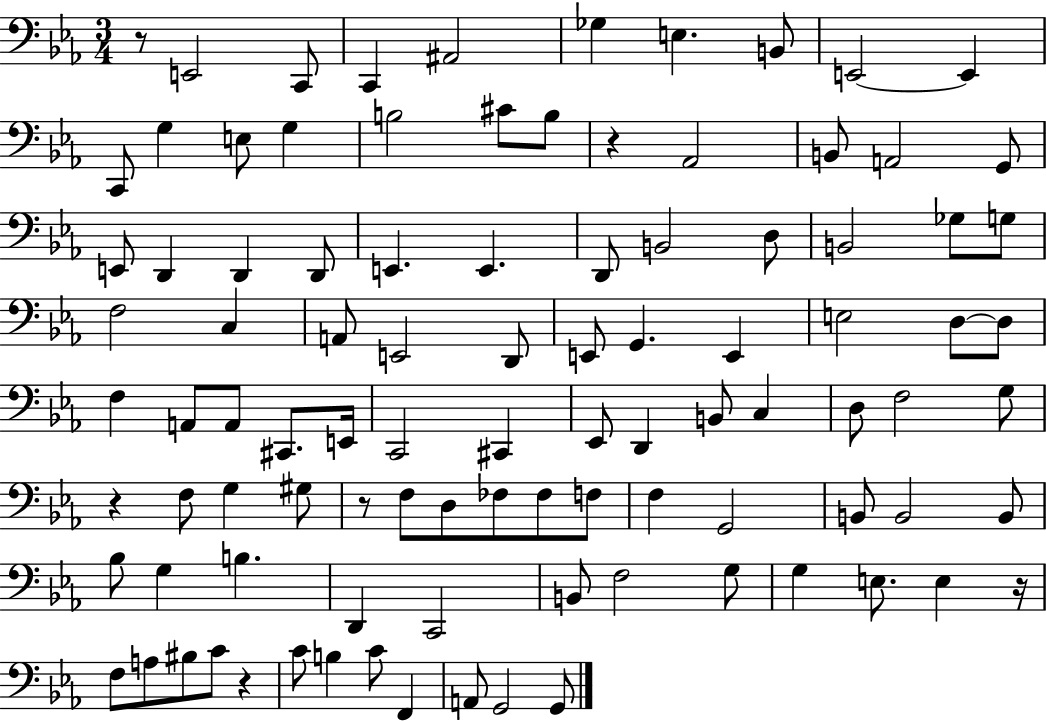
X:1
T:
M:3/4
L:1/8
K:Eb clef=bass
z =E,,4 C,, | C,,2 ^A,,4 | _G,2 =E,3 =B,, | =E,,4- =E,,2 |
C,, G,2 =E, G,2 | =B,4 ^C =B, | z2 A,,4 | =B,, =A,,4 G,, |
=E,, D,,2 D,,2 D,, | =E,,3 =E,,3 | D,, =B,,4 D, | =B,,4 _G, =G, |
F,4 C,2 | =A,, =E,,4 D,, | =E,, G,,3 =E,,2 | =E,4 D,- D, |
F,2 =A,, =A,, ^C,,3/2 =E,,/2 | C,,4 ^C,,2 | E,, D,,2 =B,, C,2 | D, F,4 G, |
z2 F, G,2 ^G, | z F, D, _F, _F, =F, | F,2 G,,4 | =B,, =B,,4 =B,, |
B, G,2 =B,3 | D,,2 C,,4 | =B,, F,4 G, | G,2 =E,3/2 =E,2 z/2 |
F, =A, ^B, C z2 | C =B,2 C F,,2 | =A,, G,,4 G,, |]